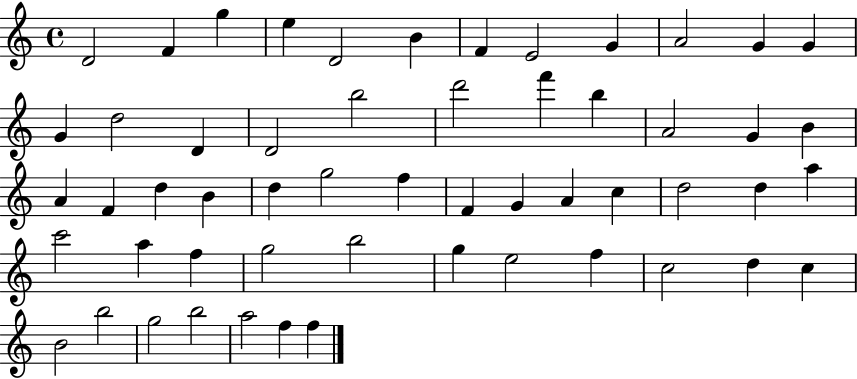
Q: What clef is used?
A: treble